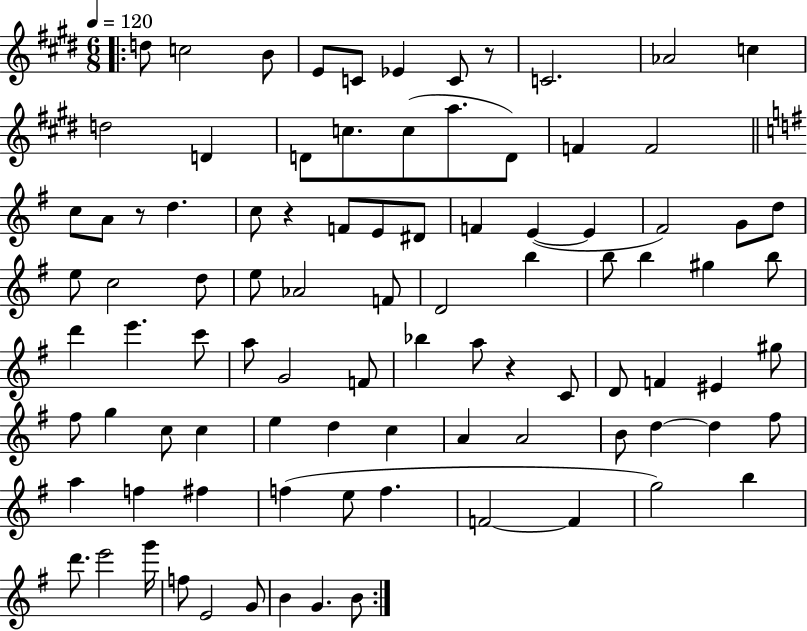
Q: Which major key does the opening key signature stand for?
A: E major